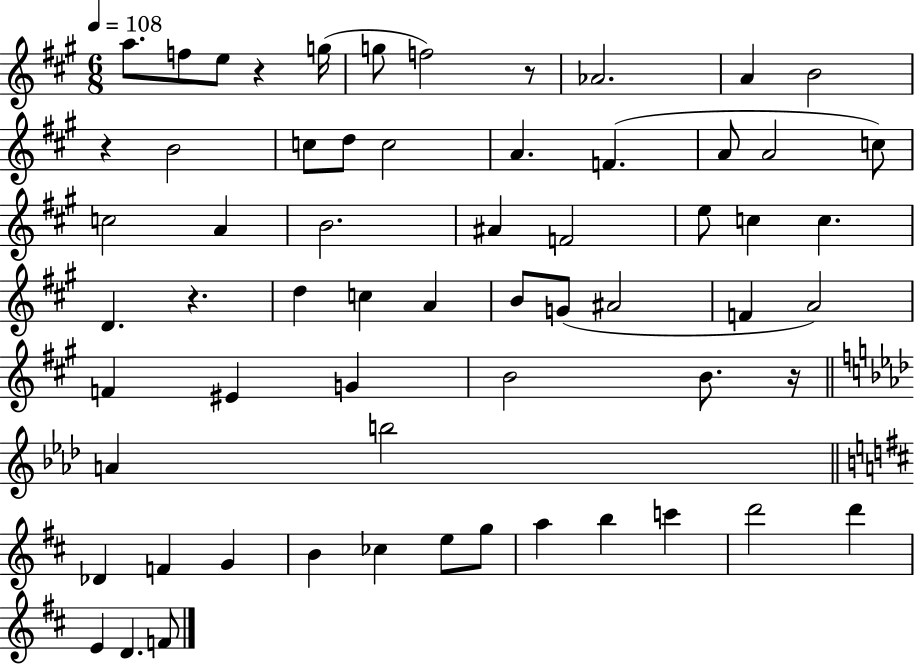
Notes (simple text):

A5/e. F5/e E5/e R/q G5/s G5/e F5/h R/e Ab4/h. A4/q B4/h R/q B4/h C5/e D5/e C5/h A4/q. F4/q. A4/e A4/h C5/e C5/h A4/q B4/h. A#4/q F4/h E5/e C5/q C5/q. D4/q. R/q. D5/q C5/q A4/q B4/e G4/e A#4/h F4/q A4/h F4/q E#4/q G4/q B4/h B4/e. R/s A4/q B5/h Db4/q F4/q G4/q B4/q Cb5/q E5/e G5/e A5/q B5/q C6/q D6/h D6/q E4/q D4/q. F4/e